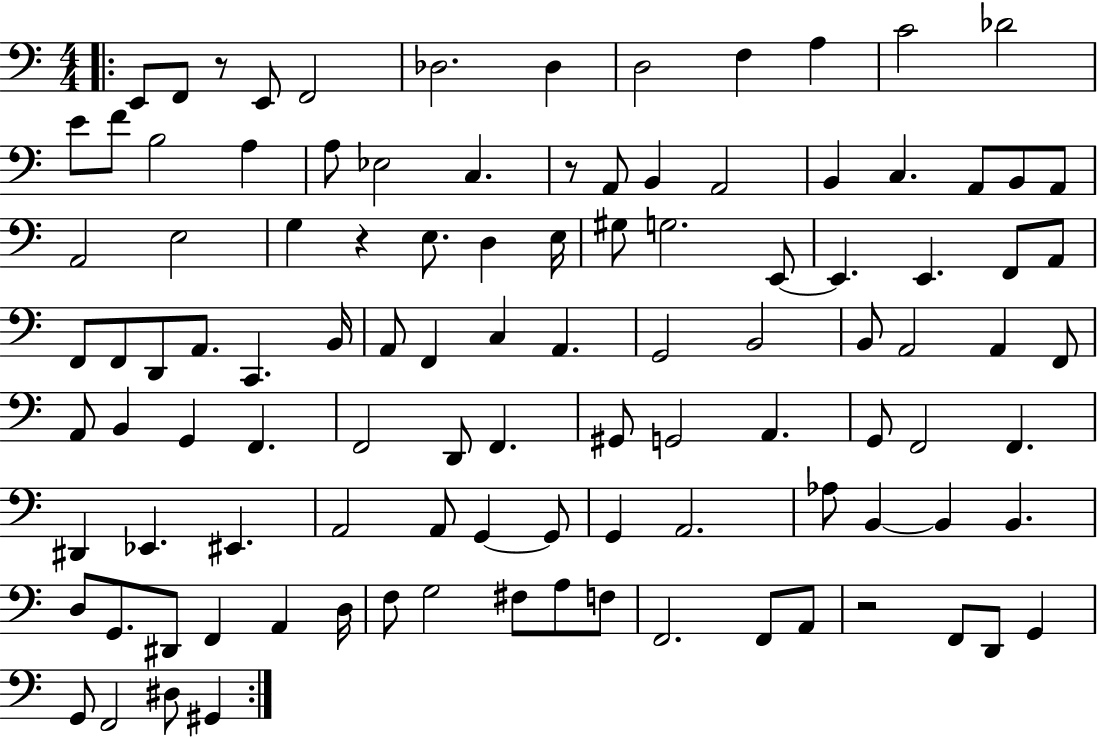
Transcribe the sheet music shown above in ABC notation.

X:1
T:
M:4/4
L:1/8
K:C clef=bass
|: E,, F,, z E,, F,,4 | _D,6 _D,2 | D,4 F,2 A,2 | C4 _D4 |
E F B,4 A,2 | A, _E,4 C,3 | z A,, B,,2 A,,4 | B,,2 C,3 A,, B,, A,, |
A,,4 E,4 | G,2 z2 E,3/2 D,2 E,/2 | ^G, =G,6 E,,- | E,,3 E,,3 F,, A,, |
F,, F,, D,, A,,3/2 C,,3 B,,/2 | A,, F,,2 C,2 A,,3 | G,,4 B,,4 | B,, A,,4 A,,2 F,, |
A,, B,,2 G,,2 F,,3 | F,,4 D,, F,,3 | ^G,, =G,,4 A,,3 | G,, F,,4 F,,3 |
^D,,2 _E,,3 ^E,,3 | A,,4 A,, G,,2- G,, | G,,2 A,,6 | _A, B,,2- B,,2 B,,3 |
D, G,,3/2 ^D,, F,,2 A,,2 =D,/2 | F, G,4 ^F, A, =F, | F,,6 F,, A,, | z4 F,, D,, G,,2 |
G,, F,,4 ^D, ^G,,2 :|